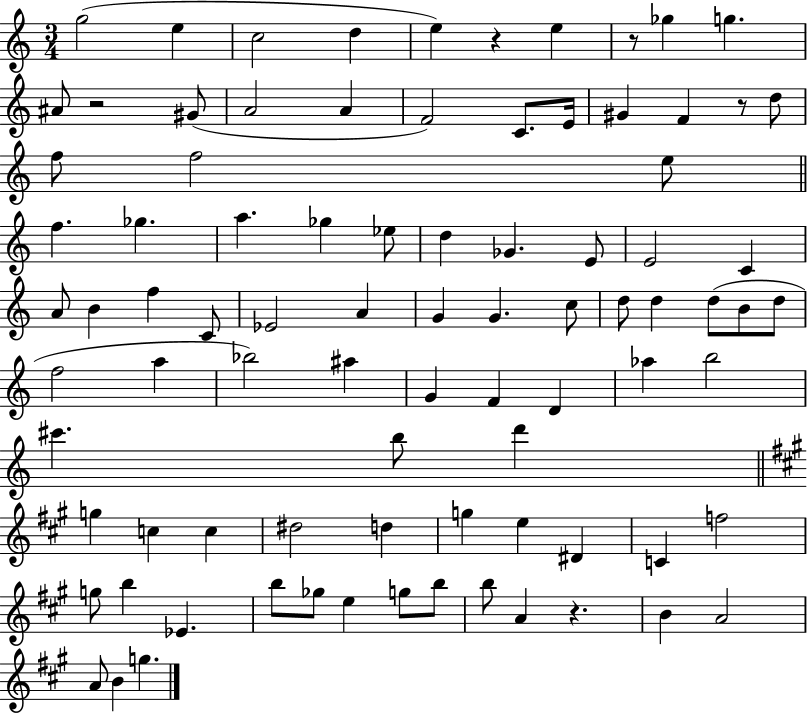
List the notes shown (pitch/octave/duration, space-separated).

G5/h E5/q C5/h D5/q E5/q R/q E5/q R/e Gb5/q G5/q. A#4/e R/h G#4/e A4/h A4/q F4/h C4/e. E4/s G#4/q F4/q R/e D5/e F5/e F5/h E5/e F5/q. Gb5/q. A5/q. Gb5/q Eb5/e D5/q Gb4/q. E4/e E4/h C4/q A4/e B4/q F5/q C4/e Eb4/h A4/q G4/q G4/q. C5/e D5/e D5/q D5/e B4/e D5/e F5/h A5/q Bb5/h A#5/q G4/q F4/q D4/q Ab5/q B5/h C#6/q. B5/e D6/q G5/q C5/q C5/q D#5/h D5/q G5/q E5/q D#4/q C4/q F5/h G5/e B5/q Eb4/q. B5/e Gb5/e E5/q G5/e B5/e B5/e A4/q R/q. B4/q A4/h A4/e B4/q G5/q.